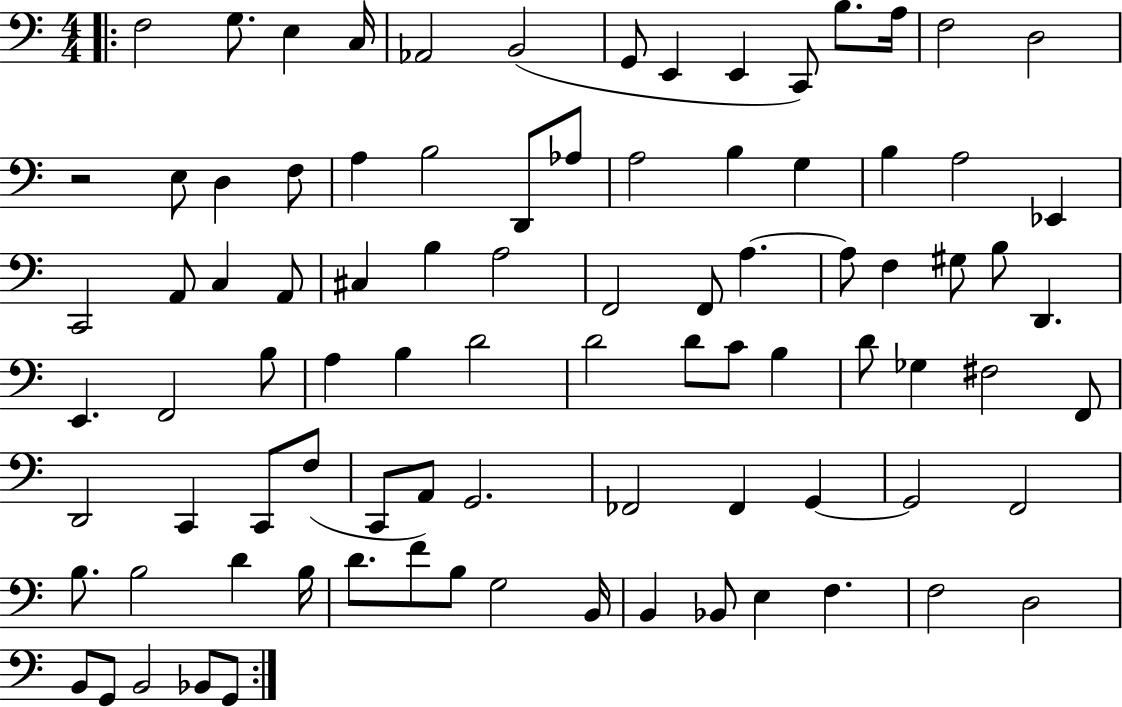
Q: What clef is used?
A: bass